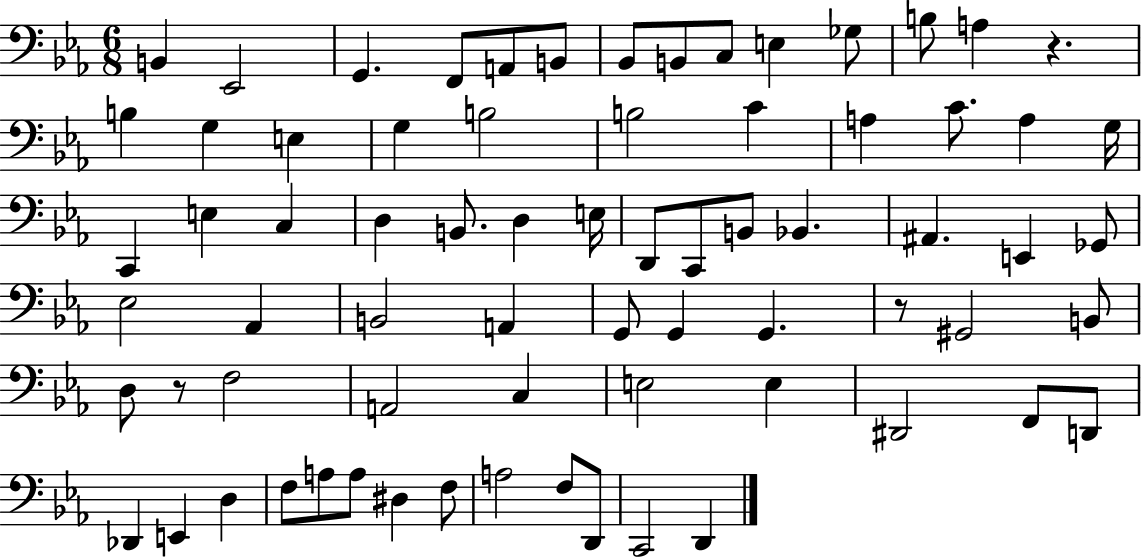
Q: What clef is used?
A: bass